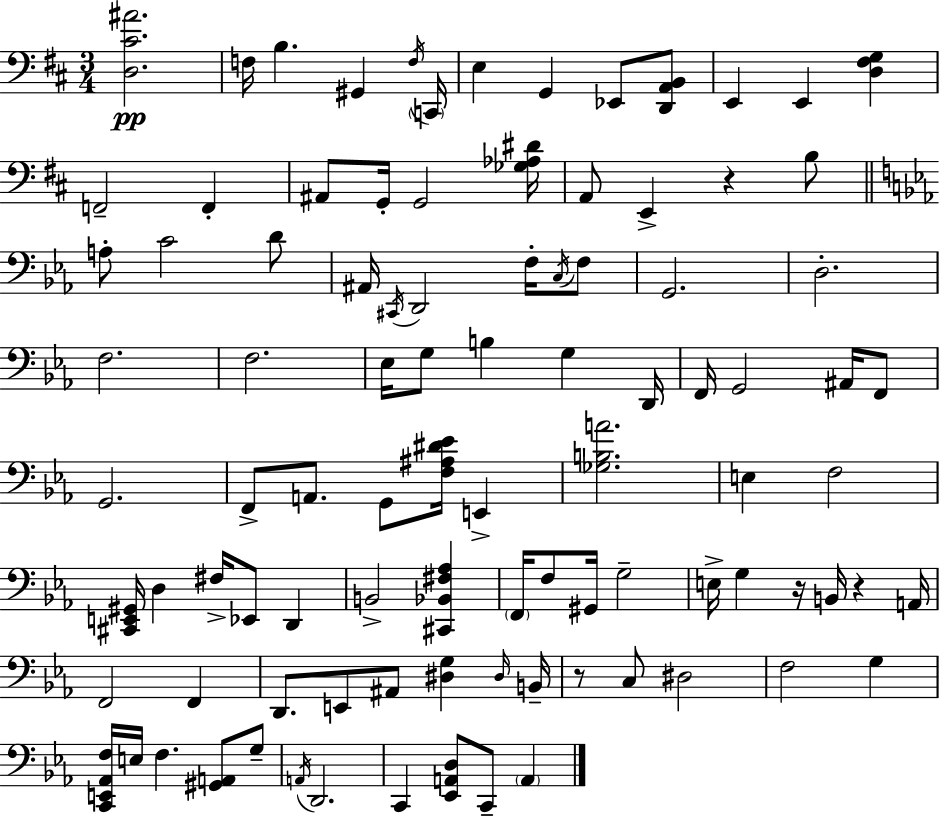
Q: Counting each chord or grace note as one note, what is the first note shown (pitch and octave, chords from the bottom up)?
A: [D3,C#4,A#4]